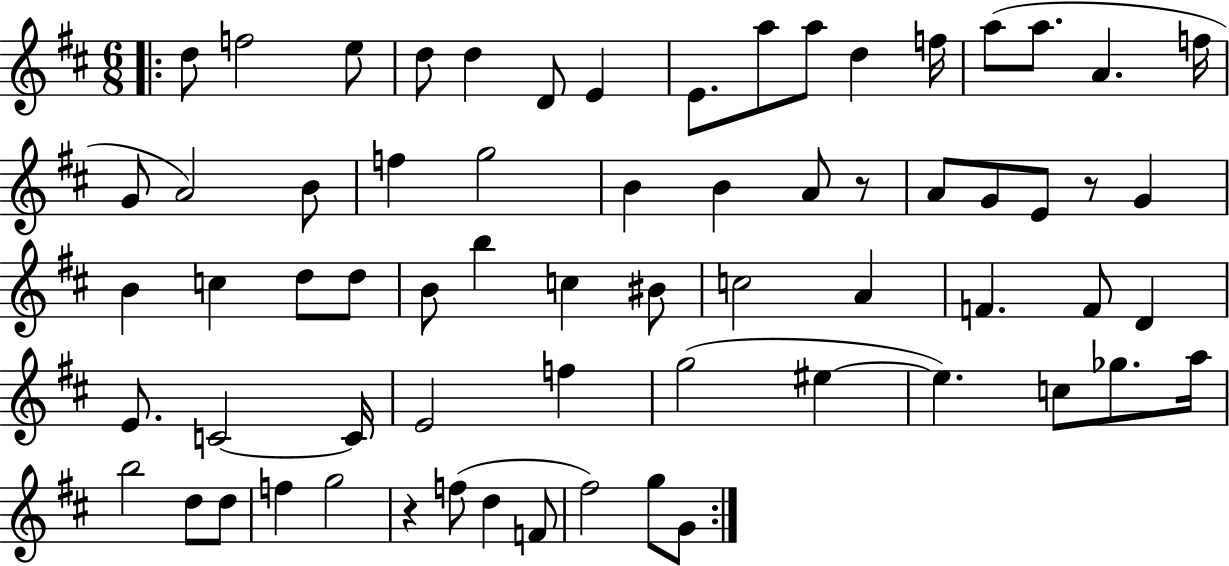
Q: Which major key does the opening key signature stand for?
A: D major